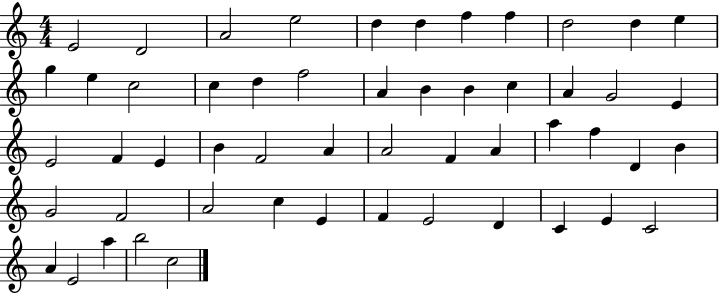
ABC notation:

X:1
T:
M:4/4
L:1/8
K:C
E4 D4 | A4 e4 | d2 d2 f2 f2 | d4 d2 e2 |
g2 e2 c4 | c2 d2 f4 | A2 B2 B2 c2 | A2 G4 E2 |
E4 F2 E2 | B2 F4 A2 | A4 F2 A2 | a2 f2 D2 B2 |
G4 F4 | A4 c2 E2 | F2 E4 D2 | C2 E2 C4 |
A2 E4 a2 | b4 c4 |]